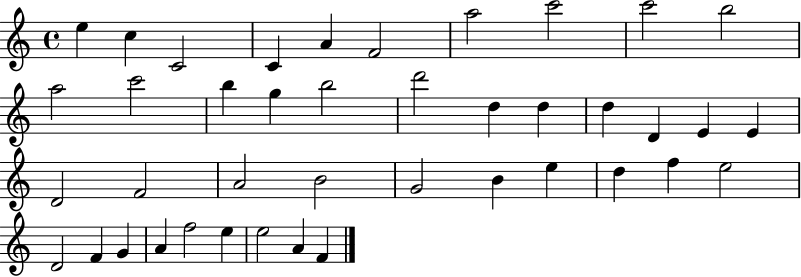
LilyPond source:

{
  \clef treble
  \time 4/4
  \defaultTimeSignature
  \key c \major
  e''4 c''4 c'2 | c'4 a'4 f'2 | a''2 c'''2 | c'''2 b''2 | \break a''2 c'''2 | b''4 g''4 b''2 | d'''2 d''4 d''4 | d''4 d'4 e'4 e'4 | \break d'2 f'2 | a'2 b'2 | g'2 b'4 e''4 | d''4 f''4 e''2 | \break d'2 f'4 g'4 | a'4 f''2 e''4 | e''2 a'4 f'4 | \bar "|."
}